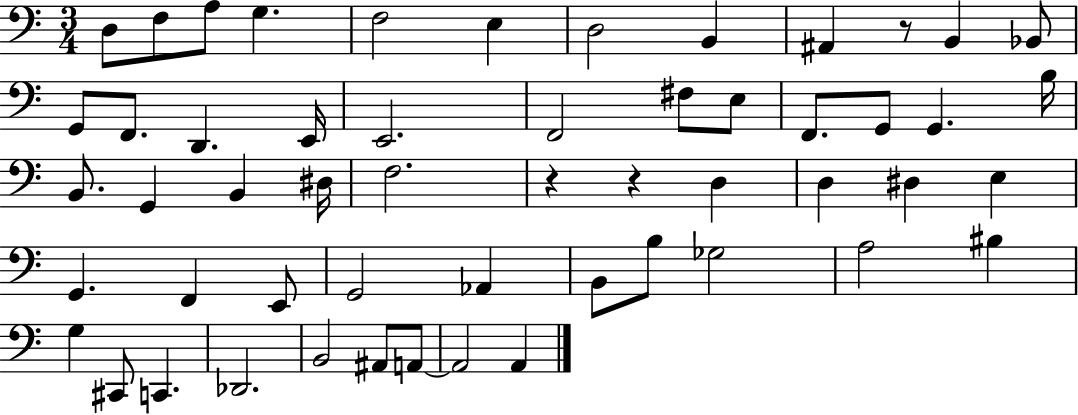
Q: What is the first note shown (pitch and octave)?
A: D3